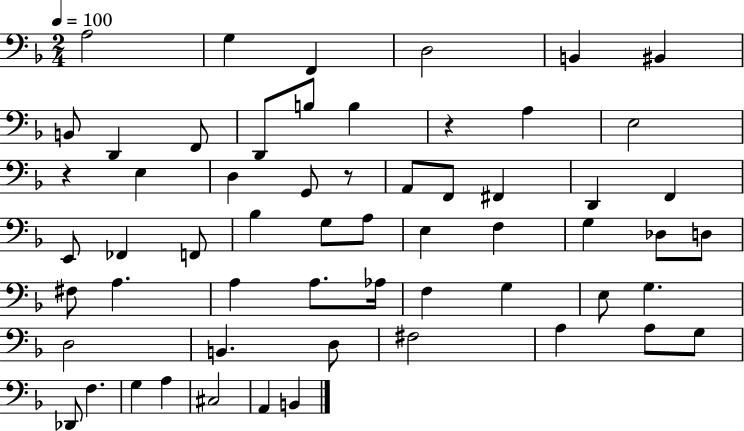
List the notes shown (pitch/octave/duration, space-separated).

A3/h G3/q F2/q D3/h B2/q B#2/q B2/e D2/q F2/e D2/e B3/e B3/q R/q A3/q E3/h R/q E3/q D3/q G2/e R/e A2/e F2/e F#2/q D2/q F2/q E2/e Fb2/q F2/e Bb3/q G3/e A3/e E3/q F3/q G3/q Db3/e D3/e F#3/e A3/q. A3/q A3/e. Ab3/s F3/q G3/q E3/e G3/q. D3/h B2/q. D3/e F#3/h A3/q A3/e G3/e Db2/e F3/q. G3/q A3/q C#3/h A2/q B2/q